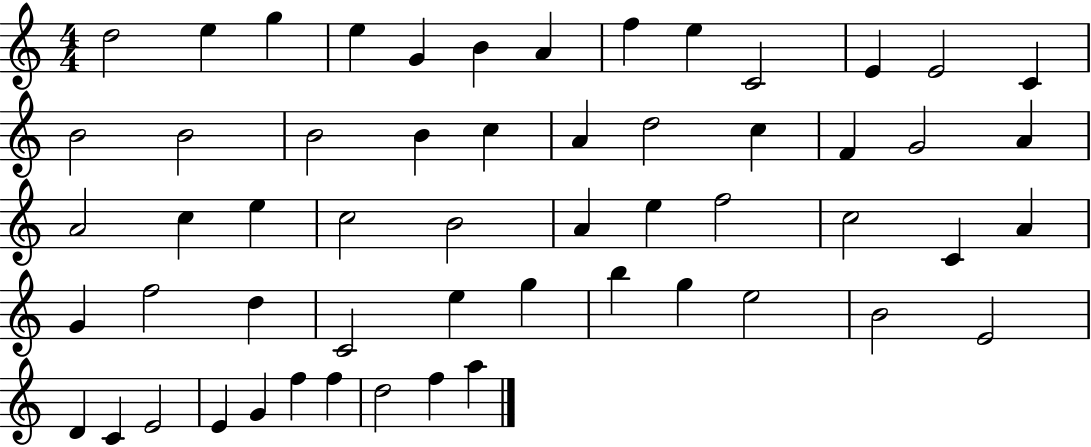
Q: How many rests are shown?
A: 0